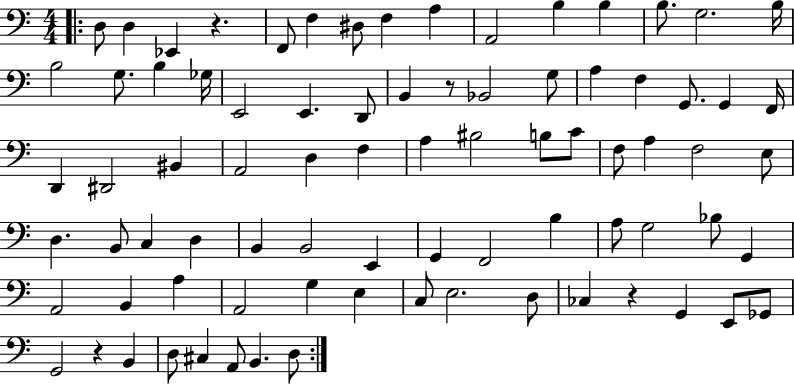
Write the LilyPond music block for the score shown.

{
  \clef bass
  \numericTimeSignature
  \time 4/4
  \key c \major
  \repeat volta 2 { \bar ".|:" d8 d4 ees,4 r4. | f,8 f4 dis8 f4 a4 | a,2 b4 b4 | b8. g2. b16 | \break b2 g8. b4 ges16 | e,2 e,4. d,8 | b,4 r8 bes,2 g8 | a4 f4 g,8. g,4 f,16 | \break d,4 dis,2 bis,4 | a,2 d4 f4 | a4 bis2 b8 c'8 | f8 a4 f2 e8 | \break d4. b,8 c4 d4 | b,4 b,2 e,4 | g,4 f,2 b4 | a8 g2 bes8 g,4 | \break a,2 b,4 a4 | a,2 g4 e4 | c8 e2. d8 | ces4 r4 g,4 e,8 ges,8 | \break g,2 r4 b,4 | d8 cis4 a,8 b,4. d8 | }
}